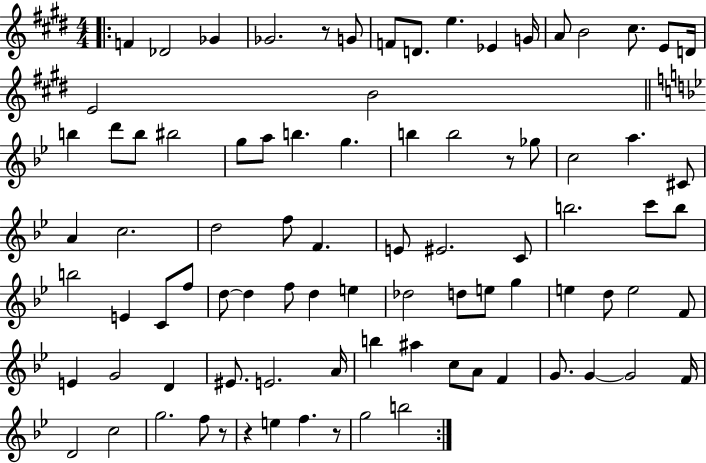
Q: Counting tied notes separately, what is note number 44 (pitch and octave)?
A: E4